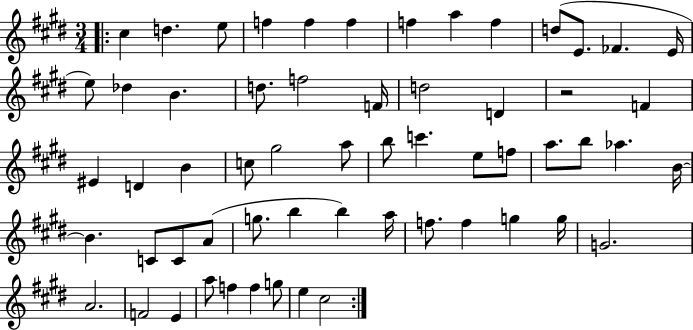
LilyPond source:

{
  \clef treble
  \numericTimeSignature
  \time 3/4
  \key e \major
  \repeat volta 2 { \bar ".|:" cis''4 d''4. e''8 | f''4 f''4 f''4 | f''4 a''4 f''4 | d''8( e'8. fes'4. e'16 | \break e''8) des''4 b'4. | d''8. f''2 f'16 | d''2 d'4 | r2 f'4 | \break eis'4 d'4 b'4 | c''8 gis''2 a''8 | b''8 c'''4. e''8 f''8 | a''8. b''8 aes''4. b'16~ | \break b'4. c'8 c'8 a'8( | g''8. b''4 b''4) a''16 | f''8. f''4 g''4 g''16 | g'2. | \break a'2. | f'2 e'4 | a''8 f''4 f''4 g''8 | e''4 cis''2 | \break }
}